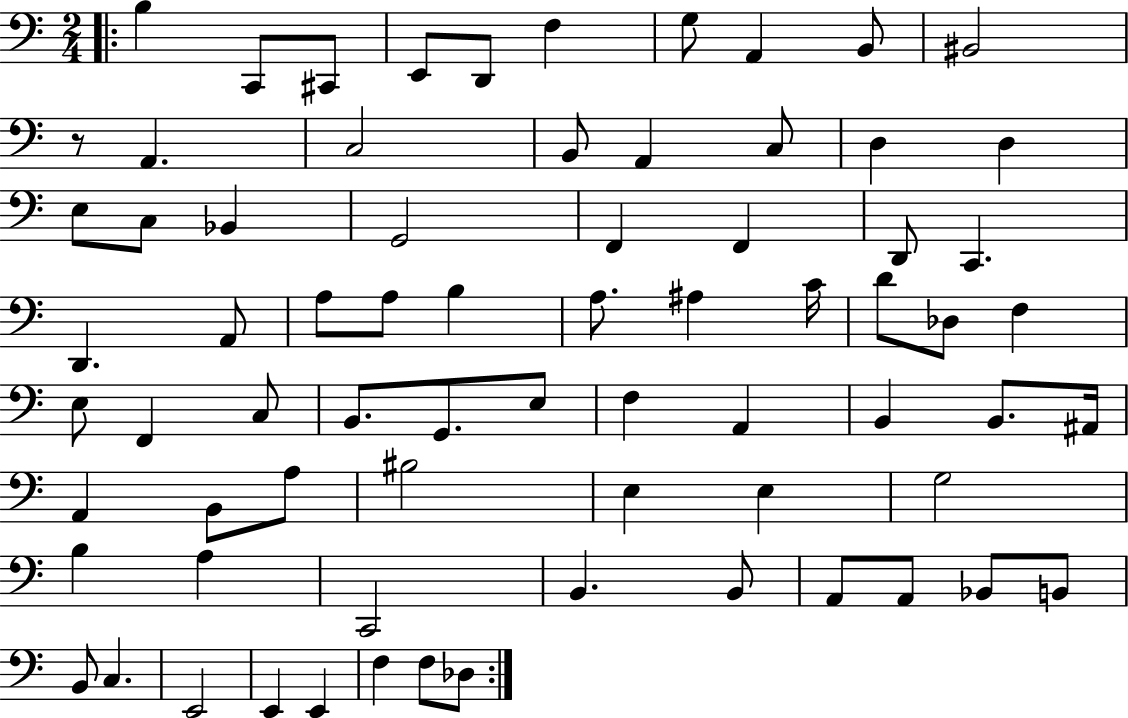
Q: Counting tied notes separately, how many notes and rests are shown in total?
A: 72